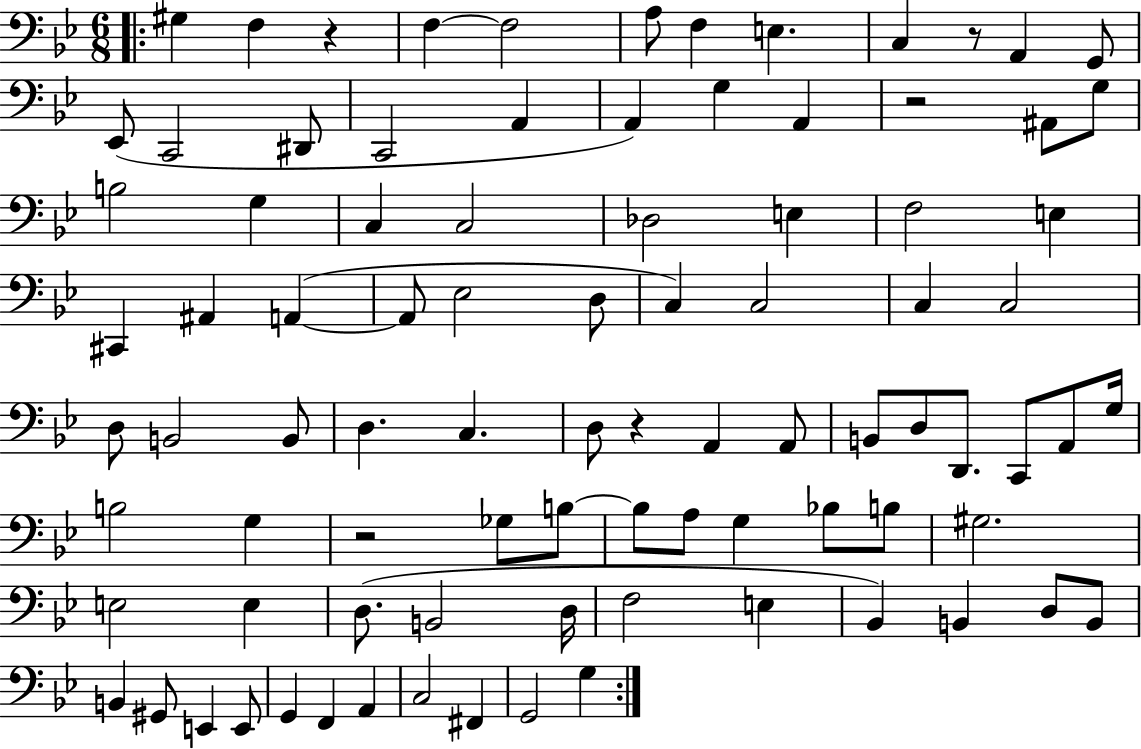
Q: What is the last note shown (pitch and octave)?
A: G3